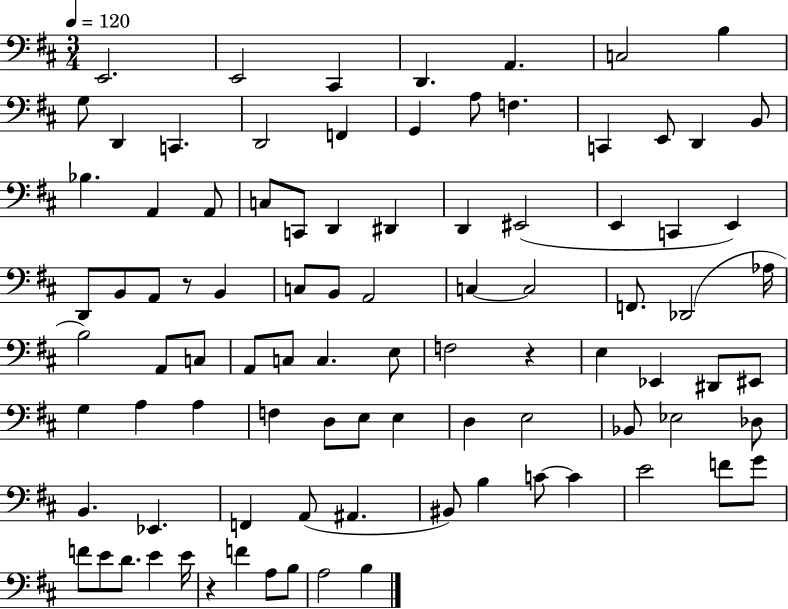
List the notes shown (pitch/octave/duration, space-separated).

E2/h. E2/h C#2/q D2/q. A2/q. C3/h B3/q G3/e D2/q C2/q. D2/h F2/q G2/q A3/e F3/q. C2/q E2/e D2/q B2/e Bb3/q. A2/q A2/e C3/e C2/e D2/q D#2/q D2/q E#2/h E2/q C2/q E2/q D2/e B2/e A2/e R/e B2/q C3/e B2/e A2/h C3/q C3/h F2/e. Db2/h Ab3/s B3/h A2/e C3/e A2/e C3/e C3/q. E3/e F3/h R/q E3/q Eb2/q D#2/e E#2/e G3/q A3/q A3/q F3/q D3/e E3/e E3/q D3/q E3/h Bb2/e Eb3/h Db3/e B2/q. Eb2/q. F2/q A2/e A#2/q. B#2/e B3/q C4/e C4/q E4/h F4/e G4/e F4/e E4/e D4/e. E4/q E4/s R/q F4/q A3/e B3/e A3/h B3/q